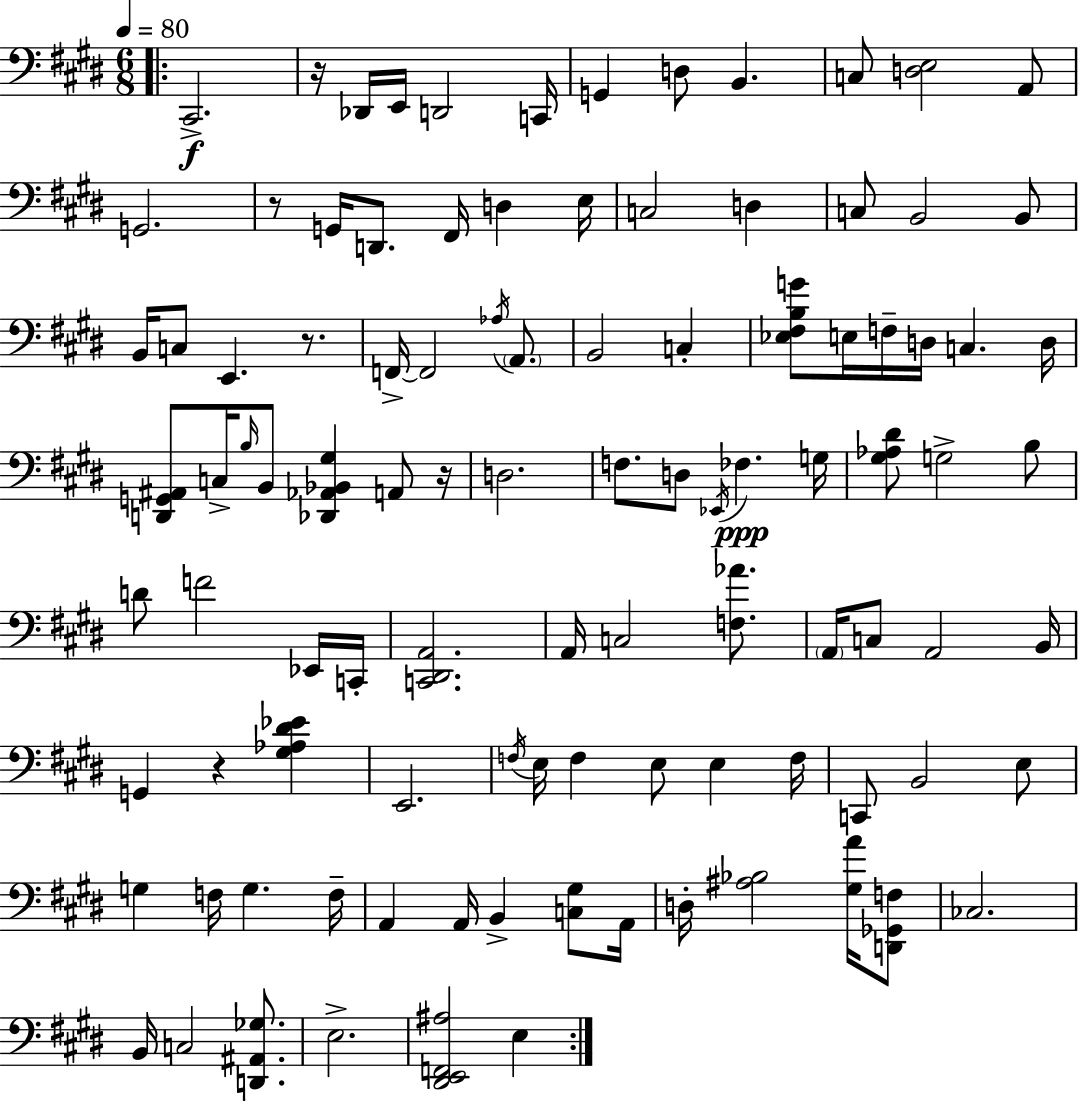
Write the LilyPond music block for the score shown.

{
  \clef bass
  \numericTimeSignature
  \time 6/8
  \key e \major
  \tempo 4 = 80
  \repeat volta 2 { \bar ".|:" cis,2.->\f | r16 des,16 e,16 d,2 c,16 | g,4 d8 b,4. | c8 <d e>2 a,8 | \break g,2. | r8 g,16 d,8. fis,16 d4 e16 | c2 d4 | c8 b,2 b,8 | \break b,16 c8 e,4. r8. | f,16->~ f,2 \acciaccatura { aes16 } \parenthesize a,8. | b,2 c4-. | <ees fis b g'>8 e16 f16-- d16 c4. d16 | \break <d, g, ais,>8 c16-> \grace { b16 } b,8 <des, aes, bes, gis>4 a,8 r16 | d2. | f8. d8 \acciaccatura { ees,16 }\ppp fes4. g16 | <gis aes dis'>8 g2-> b8 | \break d'8 f'2 ees,16 c,16-. | <c, dis, a,>2. | a,16 c2 <f aes'>8. | \parenthesize a,16 c8 a,2 b,16 | \break g,4 r4 <gis aes dis' ees'>4 | e,2. | \acciaccatura { f16 } e16 f4 e8 e4 f16 | c,8 b,2 e8 | \break g4 f16 g4. f16-- | a,4 a,16 b,4-> <c gis>8 a,16 | d16-. <ais bes>2 <gis a'>16 <d, ges, f>8 | ces2. | \break b,16 c2 <d, ais, ges>8. | e2.-> | <dis, e, f, ais>2 e4 | }
}